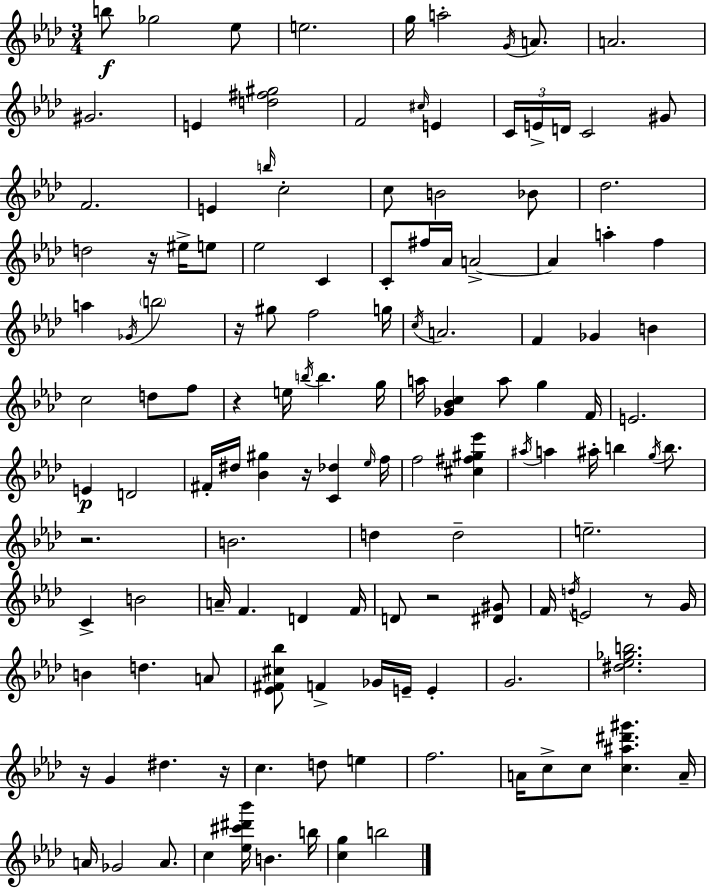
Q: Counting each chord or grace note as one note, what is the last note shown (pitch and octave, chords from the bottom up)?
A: B5